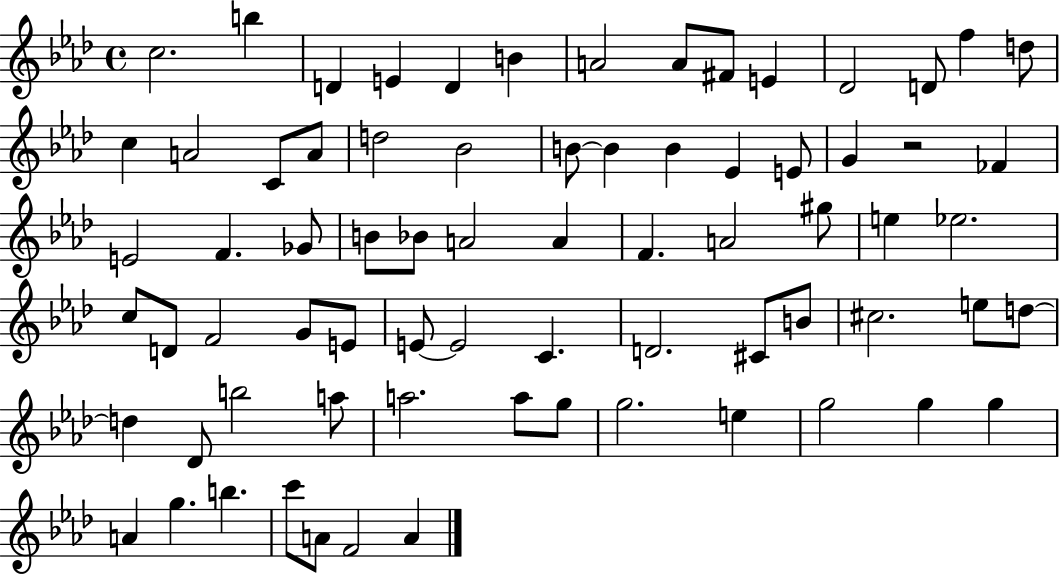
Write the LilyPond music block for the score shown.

{
  \clef treble
  \time 4/4
  \defaultTimeSignature
  \key aes \major
  c''2. b''4 | d'4 e'4 d'4 b'4 | a'2 a'8 fis'8 e'4 | des'2 d'8 f''4 d''8 | \break c''4 a'2 c'8 a'8 | d''2 bes'2 | b'8~ b'4 b'4 ees'4 e'8 | g'4 r2 fes'4 | \break e'2 f'4. ges'8 | b'8 bes'8 a'2 a'4 | f'4. a'2 gis''8 | e''4 ees''2. | \break c''8 d'8 f'2 g'8 e'8 | e'8~ e'2 c'4. | d'2. cis'8 b'8 | cis''2. e''8 d''8~ | \break d''4 des'8 b''2 a''8 | a''2. a''8 g''8 | g''2. e''4 | g''2 g''4 g''4 | \break a'4 g''4. b''4. | c'''8 a'8 f'2 a'4 | \bar "|."
}